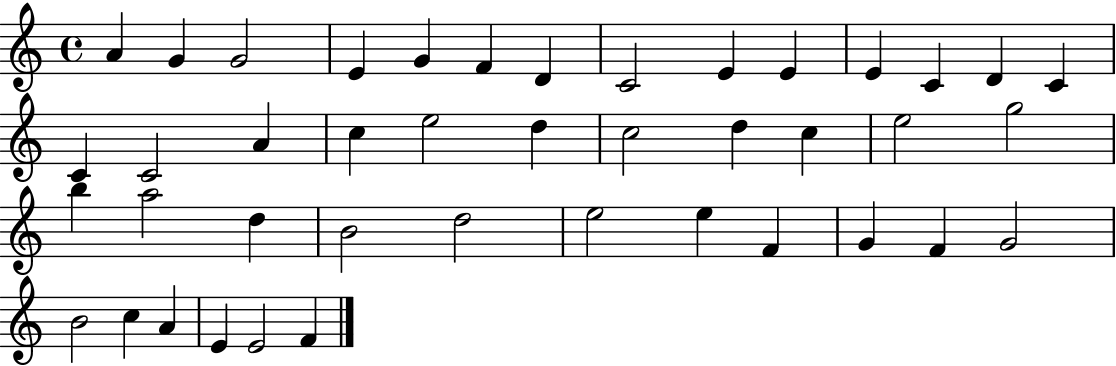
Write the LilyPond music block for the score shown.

{
  \clef treble
  \time 4/4
  \defaultTimeSignature
  \key c \major
  a'4 g'4 g'2 | e'4 g'4 f'4 d'4 | c'2 e'4 e'4 | e'4 c'4 d'4 c'4 | \break c'4 c'2 a'4 | c''4 e''2 d''4 | c''2 d''4 c''4 | e''2 g''2 | \break b''4 a''2 d''4 | b'2 d''2 | e''2 e''4 f'4 | g'4 f'4 g'2 | \break b'2 c''4 a'4 | e'4 e'2 f'4 | \bar "|."
}